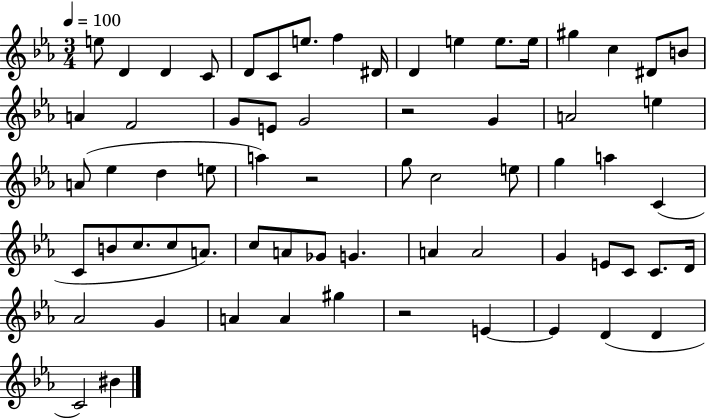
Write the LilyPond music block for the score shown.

{
  \clef treble
  \numericTimeSignature
  \time 3/4
  \key ees \major
  \tempo 4 = 100
  e''8 d'4 d'4 c'8 | d'8 c'8 e''8. f''4 dis'16 | d'4 e''4 e''8. e''16 | gis''4 c''4 dis'8 b'8 | \break a'4 f'2 | g'8 e'8 g'2 | r2 g'4 | a'2 e''4 | \break a'8( ees''4 d''4 e''8 | a''4) r2 | g''8 c''2 e''8 | g''4 a''4 c'4( | \break c'8 b'8 c''8. c''8 a'8.) | c''8 a'8 ges'8 g'4. | a'4 a'2 | g'4 e'8 c'8 c'8. d'16 | \break aes'2 g'4 | a'4 a'4 gis''4 | r2 e'4~ | e'4 d'4( d'4 | \break c'2) bis'4 | \bar "|."
}